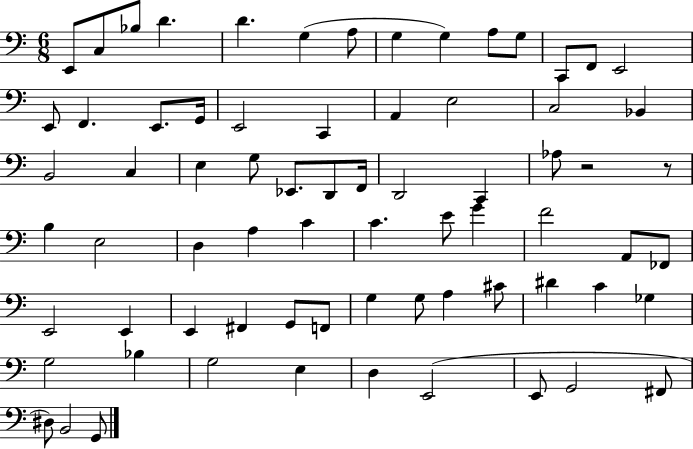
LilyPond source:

{
  \clef bass
  \numericTimeSignature
  \time 6/8
  \key c \major
  e,8 c8 bes8 d'4. | d'4. g4( a8 | g4 g4) a8 g8 | c,8 f,8 e,2 | \break e,8 f,4. e,8. g,16 | e,2 c,4 | a,4 e2 | c2 bes,4 | \break b,2 c4 | e4 g8 ees,8. d,8 f,16 | d,2 c,4 | aes8 r2 r8 | \break b4 e2 | d4 a4 c'4 | c'4. e'8 g'4 | f'2 a,8 fes,8 | \break e,2 e,4 | e,4 fis,4 g,8 f,8 | g4 g8 a4 cis'8 | dis'4 c'4 ges4 | \break g2 bes4 | g2 e4 | d4 e,2( | e,8 g,2 fis,8 | \break dis8) b,2 g,8 | \bar "|."
}